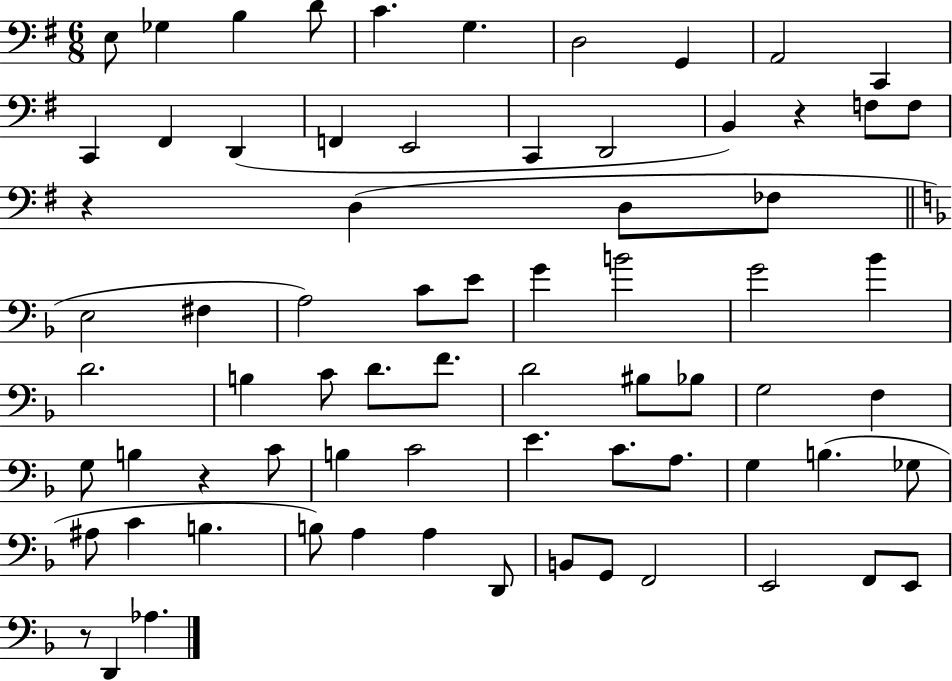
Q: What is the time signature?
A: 6/8